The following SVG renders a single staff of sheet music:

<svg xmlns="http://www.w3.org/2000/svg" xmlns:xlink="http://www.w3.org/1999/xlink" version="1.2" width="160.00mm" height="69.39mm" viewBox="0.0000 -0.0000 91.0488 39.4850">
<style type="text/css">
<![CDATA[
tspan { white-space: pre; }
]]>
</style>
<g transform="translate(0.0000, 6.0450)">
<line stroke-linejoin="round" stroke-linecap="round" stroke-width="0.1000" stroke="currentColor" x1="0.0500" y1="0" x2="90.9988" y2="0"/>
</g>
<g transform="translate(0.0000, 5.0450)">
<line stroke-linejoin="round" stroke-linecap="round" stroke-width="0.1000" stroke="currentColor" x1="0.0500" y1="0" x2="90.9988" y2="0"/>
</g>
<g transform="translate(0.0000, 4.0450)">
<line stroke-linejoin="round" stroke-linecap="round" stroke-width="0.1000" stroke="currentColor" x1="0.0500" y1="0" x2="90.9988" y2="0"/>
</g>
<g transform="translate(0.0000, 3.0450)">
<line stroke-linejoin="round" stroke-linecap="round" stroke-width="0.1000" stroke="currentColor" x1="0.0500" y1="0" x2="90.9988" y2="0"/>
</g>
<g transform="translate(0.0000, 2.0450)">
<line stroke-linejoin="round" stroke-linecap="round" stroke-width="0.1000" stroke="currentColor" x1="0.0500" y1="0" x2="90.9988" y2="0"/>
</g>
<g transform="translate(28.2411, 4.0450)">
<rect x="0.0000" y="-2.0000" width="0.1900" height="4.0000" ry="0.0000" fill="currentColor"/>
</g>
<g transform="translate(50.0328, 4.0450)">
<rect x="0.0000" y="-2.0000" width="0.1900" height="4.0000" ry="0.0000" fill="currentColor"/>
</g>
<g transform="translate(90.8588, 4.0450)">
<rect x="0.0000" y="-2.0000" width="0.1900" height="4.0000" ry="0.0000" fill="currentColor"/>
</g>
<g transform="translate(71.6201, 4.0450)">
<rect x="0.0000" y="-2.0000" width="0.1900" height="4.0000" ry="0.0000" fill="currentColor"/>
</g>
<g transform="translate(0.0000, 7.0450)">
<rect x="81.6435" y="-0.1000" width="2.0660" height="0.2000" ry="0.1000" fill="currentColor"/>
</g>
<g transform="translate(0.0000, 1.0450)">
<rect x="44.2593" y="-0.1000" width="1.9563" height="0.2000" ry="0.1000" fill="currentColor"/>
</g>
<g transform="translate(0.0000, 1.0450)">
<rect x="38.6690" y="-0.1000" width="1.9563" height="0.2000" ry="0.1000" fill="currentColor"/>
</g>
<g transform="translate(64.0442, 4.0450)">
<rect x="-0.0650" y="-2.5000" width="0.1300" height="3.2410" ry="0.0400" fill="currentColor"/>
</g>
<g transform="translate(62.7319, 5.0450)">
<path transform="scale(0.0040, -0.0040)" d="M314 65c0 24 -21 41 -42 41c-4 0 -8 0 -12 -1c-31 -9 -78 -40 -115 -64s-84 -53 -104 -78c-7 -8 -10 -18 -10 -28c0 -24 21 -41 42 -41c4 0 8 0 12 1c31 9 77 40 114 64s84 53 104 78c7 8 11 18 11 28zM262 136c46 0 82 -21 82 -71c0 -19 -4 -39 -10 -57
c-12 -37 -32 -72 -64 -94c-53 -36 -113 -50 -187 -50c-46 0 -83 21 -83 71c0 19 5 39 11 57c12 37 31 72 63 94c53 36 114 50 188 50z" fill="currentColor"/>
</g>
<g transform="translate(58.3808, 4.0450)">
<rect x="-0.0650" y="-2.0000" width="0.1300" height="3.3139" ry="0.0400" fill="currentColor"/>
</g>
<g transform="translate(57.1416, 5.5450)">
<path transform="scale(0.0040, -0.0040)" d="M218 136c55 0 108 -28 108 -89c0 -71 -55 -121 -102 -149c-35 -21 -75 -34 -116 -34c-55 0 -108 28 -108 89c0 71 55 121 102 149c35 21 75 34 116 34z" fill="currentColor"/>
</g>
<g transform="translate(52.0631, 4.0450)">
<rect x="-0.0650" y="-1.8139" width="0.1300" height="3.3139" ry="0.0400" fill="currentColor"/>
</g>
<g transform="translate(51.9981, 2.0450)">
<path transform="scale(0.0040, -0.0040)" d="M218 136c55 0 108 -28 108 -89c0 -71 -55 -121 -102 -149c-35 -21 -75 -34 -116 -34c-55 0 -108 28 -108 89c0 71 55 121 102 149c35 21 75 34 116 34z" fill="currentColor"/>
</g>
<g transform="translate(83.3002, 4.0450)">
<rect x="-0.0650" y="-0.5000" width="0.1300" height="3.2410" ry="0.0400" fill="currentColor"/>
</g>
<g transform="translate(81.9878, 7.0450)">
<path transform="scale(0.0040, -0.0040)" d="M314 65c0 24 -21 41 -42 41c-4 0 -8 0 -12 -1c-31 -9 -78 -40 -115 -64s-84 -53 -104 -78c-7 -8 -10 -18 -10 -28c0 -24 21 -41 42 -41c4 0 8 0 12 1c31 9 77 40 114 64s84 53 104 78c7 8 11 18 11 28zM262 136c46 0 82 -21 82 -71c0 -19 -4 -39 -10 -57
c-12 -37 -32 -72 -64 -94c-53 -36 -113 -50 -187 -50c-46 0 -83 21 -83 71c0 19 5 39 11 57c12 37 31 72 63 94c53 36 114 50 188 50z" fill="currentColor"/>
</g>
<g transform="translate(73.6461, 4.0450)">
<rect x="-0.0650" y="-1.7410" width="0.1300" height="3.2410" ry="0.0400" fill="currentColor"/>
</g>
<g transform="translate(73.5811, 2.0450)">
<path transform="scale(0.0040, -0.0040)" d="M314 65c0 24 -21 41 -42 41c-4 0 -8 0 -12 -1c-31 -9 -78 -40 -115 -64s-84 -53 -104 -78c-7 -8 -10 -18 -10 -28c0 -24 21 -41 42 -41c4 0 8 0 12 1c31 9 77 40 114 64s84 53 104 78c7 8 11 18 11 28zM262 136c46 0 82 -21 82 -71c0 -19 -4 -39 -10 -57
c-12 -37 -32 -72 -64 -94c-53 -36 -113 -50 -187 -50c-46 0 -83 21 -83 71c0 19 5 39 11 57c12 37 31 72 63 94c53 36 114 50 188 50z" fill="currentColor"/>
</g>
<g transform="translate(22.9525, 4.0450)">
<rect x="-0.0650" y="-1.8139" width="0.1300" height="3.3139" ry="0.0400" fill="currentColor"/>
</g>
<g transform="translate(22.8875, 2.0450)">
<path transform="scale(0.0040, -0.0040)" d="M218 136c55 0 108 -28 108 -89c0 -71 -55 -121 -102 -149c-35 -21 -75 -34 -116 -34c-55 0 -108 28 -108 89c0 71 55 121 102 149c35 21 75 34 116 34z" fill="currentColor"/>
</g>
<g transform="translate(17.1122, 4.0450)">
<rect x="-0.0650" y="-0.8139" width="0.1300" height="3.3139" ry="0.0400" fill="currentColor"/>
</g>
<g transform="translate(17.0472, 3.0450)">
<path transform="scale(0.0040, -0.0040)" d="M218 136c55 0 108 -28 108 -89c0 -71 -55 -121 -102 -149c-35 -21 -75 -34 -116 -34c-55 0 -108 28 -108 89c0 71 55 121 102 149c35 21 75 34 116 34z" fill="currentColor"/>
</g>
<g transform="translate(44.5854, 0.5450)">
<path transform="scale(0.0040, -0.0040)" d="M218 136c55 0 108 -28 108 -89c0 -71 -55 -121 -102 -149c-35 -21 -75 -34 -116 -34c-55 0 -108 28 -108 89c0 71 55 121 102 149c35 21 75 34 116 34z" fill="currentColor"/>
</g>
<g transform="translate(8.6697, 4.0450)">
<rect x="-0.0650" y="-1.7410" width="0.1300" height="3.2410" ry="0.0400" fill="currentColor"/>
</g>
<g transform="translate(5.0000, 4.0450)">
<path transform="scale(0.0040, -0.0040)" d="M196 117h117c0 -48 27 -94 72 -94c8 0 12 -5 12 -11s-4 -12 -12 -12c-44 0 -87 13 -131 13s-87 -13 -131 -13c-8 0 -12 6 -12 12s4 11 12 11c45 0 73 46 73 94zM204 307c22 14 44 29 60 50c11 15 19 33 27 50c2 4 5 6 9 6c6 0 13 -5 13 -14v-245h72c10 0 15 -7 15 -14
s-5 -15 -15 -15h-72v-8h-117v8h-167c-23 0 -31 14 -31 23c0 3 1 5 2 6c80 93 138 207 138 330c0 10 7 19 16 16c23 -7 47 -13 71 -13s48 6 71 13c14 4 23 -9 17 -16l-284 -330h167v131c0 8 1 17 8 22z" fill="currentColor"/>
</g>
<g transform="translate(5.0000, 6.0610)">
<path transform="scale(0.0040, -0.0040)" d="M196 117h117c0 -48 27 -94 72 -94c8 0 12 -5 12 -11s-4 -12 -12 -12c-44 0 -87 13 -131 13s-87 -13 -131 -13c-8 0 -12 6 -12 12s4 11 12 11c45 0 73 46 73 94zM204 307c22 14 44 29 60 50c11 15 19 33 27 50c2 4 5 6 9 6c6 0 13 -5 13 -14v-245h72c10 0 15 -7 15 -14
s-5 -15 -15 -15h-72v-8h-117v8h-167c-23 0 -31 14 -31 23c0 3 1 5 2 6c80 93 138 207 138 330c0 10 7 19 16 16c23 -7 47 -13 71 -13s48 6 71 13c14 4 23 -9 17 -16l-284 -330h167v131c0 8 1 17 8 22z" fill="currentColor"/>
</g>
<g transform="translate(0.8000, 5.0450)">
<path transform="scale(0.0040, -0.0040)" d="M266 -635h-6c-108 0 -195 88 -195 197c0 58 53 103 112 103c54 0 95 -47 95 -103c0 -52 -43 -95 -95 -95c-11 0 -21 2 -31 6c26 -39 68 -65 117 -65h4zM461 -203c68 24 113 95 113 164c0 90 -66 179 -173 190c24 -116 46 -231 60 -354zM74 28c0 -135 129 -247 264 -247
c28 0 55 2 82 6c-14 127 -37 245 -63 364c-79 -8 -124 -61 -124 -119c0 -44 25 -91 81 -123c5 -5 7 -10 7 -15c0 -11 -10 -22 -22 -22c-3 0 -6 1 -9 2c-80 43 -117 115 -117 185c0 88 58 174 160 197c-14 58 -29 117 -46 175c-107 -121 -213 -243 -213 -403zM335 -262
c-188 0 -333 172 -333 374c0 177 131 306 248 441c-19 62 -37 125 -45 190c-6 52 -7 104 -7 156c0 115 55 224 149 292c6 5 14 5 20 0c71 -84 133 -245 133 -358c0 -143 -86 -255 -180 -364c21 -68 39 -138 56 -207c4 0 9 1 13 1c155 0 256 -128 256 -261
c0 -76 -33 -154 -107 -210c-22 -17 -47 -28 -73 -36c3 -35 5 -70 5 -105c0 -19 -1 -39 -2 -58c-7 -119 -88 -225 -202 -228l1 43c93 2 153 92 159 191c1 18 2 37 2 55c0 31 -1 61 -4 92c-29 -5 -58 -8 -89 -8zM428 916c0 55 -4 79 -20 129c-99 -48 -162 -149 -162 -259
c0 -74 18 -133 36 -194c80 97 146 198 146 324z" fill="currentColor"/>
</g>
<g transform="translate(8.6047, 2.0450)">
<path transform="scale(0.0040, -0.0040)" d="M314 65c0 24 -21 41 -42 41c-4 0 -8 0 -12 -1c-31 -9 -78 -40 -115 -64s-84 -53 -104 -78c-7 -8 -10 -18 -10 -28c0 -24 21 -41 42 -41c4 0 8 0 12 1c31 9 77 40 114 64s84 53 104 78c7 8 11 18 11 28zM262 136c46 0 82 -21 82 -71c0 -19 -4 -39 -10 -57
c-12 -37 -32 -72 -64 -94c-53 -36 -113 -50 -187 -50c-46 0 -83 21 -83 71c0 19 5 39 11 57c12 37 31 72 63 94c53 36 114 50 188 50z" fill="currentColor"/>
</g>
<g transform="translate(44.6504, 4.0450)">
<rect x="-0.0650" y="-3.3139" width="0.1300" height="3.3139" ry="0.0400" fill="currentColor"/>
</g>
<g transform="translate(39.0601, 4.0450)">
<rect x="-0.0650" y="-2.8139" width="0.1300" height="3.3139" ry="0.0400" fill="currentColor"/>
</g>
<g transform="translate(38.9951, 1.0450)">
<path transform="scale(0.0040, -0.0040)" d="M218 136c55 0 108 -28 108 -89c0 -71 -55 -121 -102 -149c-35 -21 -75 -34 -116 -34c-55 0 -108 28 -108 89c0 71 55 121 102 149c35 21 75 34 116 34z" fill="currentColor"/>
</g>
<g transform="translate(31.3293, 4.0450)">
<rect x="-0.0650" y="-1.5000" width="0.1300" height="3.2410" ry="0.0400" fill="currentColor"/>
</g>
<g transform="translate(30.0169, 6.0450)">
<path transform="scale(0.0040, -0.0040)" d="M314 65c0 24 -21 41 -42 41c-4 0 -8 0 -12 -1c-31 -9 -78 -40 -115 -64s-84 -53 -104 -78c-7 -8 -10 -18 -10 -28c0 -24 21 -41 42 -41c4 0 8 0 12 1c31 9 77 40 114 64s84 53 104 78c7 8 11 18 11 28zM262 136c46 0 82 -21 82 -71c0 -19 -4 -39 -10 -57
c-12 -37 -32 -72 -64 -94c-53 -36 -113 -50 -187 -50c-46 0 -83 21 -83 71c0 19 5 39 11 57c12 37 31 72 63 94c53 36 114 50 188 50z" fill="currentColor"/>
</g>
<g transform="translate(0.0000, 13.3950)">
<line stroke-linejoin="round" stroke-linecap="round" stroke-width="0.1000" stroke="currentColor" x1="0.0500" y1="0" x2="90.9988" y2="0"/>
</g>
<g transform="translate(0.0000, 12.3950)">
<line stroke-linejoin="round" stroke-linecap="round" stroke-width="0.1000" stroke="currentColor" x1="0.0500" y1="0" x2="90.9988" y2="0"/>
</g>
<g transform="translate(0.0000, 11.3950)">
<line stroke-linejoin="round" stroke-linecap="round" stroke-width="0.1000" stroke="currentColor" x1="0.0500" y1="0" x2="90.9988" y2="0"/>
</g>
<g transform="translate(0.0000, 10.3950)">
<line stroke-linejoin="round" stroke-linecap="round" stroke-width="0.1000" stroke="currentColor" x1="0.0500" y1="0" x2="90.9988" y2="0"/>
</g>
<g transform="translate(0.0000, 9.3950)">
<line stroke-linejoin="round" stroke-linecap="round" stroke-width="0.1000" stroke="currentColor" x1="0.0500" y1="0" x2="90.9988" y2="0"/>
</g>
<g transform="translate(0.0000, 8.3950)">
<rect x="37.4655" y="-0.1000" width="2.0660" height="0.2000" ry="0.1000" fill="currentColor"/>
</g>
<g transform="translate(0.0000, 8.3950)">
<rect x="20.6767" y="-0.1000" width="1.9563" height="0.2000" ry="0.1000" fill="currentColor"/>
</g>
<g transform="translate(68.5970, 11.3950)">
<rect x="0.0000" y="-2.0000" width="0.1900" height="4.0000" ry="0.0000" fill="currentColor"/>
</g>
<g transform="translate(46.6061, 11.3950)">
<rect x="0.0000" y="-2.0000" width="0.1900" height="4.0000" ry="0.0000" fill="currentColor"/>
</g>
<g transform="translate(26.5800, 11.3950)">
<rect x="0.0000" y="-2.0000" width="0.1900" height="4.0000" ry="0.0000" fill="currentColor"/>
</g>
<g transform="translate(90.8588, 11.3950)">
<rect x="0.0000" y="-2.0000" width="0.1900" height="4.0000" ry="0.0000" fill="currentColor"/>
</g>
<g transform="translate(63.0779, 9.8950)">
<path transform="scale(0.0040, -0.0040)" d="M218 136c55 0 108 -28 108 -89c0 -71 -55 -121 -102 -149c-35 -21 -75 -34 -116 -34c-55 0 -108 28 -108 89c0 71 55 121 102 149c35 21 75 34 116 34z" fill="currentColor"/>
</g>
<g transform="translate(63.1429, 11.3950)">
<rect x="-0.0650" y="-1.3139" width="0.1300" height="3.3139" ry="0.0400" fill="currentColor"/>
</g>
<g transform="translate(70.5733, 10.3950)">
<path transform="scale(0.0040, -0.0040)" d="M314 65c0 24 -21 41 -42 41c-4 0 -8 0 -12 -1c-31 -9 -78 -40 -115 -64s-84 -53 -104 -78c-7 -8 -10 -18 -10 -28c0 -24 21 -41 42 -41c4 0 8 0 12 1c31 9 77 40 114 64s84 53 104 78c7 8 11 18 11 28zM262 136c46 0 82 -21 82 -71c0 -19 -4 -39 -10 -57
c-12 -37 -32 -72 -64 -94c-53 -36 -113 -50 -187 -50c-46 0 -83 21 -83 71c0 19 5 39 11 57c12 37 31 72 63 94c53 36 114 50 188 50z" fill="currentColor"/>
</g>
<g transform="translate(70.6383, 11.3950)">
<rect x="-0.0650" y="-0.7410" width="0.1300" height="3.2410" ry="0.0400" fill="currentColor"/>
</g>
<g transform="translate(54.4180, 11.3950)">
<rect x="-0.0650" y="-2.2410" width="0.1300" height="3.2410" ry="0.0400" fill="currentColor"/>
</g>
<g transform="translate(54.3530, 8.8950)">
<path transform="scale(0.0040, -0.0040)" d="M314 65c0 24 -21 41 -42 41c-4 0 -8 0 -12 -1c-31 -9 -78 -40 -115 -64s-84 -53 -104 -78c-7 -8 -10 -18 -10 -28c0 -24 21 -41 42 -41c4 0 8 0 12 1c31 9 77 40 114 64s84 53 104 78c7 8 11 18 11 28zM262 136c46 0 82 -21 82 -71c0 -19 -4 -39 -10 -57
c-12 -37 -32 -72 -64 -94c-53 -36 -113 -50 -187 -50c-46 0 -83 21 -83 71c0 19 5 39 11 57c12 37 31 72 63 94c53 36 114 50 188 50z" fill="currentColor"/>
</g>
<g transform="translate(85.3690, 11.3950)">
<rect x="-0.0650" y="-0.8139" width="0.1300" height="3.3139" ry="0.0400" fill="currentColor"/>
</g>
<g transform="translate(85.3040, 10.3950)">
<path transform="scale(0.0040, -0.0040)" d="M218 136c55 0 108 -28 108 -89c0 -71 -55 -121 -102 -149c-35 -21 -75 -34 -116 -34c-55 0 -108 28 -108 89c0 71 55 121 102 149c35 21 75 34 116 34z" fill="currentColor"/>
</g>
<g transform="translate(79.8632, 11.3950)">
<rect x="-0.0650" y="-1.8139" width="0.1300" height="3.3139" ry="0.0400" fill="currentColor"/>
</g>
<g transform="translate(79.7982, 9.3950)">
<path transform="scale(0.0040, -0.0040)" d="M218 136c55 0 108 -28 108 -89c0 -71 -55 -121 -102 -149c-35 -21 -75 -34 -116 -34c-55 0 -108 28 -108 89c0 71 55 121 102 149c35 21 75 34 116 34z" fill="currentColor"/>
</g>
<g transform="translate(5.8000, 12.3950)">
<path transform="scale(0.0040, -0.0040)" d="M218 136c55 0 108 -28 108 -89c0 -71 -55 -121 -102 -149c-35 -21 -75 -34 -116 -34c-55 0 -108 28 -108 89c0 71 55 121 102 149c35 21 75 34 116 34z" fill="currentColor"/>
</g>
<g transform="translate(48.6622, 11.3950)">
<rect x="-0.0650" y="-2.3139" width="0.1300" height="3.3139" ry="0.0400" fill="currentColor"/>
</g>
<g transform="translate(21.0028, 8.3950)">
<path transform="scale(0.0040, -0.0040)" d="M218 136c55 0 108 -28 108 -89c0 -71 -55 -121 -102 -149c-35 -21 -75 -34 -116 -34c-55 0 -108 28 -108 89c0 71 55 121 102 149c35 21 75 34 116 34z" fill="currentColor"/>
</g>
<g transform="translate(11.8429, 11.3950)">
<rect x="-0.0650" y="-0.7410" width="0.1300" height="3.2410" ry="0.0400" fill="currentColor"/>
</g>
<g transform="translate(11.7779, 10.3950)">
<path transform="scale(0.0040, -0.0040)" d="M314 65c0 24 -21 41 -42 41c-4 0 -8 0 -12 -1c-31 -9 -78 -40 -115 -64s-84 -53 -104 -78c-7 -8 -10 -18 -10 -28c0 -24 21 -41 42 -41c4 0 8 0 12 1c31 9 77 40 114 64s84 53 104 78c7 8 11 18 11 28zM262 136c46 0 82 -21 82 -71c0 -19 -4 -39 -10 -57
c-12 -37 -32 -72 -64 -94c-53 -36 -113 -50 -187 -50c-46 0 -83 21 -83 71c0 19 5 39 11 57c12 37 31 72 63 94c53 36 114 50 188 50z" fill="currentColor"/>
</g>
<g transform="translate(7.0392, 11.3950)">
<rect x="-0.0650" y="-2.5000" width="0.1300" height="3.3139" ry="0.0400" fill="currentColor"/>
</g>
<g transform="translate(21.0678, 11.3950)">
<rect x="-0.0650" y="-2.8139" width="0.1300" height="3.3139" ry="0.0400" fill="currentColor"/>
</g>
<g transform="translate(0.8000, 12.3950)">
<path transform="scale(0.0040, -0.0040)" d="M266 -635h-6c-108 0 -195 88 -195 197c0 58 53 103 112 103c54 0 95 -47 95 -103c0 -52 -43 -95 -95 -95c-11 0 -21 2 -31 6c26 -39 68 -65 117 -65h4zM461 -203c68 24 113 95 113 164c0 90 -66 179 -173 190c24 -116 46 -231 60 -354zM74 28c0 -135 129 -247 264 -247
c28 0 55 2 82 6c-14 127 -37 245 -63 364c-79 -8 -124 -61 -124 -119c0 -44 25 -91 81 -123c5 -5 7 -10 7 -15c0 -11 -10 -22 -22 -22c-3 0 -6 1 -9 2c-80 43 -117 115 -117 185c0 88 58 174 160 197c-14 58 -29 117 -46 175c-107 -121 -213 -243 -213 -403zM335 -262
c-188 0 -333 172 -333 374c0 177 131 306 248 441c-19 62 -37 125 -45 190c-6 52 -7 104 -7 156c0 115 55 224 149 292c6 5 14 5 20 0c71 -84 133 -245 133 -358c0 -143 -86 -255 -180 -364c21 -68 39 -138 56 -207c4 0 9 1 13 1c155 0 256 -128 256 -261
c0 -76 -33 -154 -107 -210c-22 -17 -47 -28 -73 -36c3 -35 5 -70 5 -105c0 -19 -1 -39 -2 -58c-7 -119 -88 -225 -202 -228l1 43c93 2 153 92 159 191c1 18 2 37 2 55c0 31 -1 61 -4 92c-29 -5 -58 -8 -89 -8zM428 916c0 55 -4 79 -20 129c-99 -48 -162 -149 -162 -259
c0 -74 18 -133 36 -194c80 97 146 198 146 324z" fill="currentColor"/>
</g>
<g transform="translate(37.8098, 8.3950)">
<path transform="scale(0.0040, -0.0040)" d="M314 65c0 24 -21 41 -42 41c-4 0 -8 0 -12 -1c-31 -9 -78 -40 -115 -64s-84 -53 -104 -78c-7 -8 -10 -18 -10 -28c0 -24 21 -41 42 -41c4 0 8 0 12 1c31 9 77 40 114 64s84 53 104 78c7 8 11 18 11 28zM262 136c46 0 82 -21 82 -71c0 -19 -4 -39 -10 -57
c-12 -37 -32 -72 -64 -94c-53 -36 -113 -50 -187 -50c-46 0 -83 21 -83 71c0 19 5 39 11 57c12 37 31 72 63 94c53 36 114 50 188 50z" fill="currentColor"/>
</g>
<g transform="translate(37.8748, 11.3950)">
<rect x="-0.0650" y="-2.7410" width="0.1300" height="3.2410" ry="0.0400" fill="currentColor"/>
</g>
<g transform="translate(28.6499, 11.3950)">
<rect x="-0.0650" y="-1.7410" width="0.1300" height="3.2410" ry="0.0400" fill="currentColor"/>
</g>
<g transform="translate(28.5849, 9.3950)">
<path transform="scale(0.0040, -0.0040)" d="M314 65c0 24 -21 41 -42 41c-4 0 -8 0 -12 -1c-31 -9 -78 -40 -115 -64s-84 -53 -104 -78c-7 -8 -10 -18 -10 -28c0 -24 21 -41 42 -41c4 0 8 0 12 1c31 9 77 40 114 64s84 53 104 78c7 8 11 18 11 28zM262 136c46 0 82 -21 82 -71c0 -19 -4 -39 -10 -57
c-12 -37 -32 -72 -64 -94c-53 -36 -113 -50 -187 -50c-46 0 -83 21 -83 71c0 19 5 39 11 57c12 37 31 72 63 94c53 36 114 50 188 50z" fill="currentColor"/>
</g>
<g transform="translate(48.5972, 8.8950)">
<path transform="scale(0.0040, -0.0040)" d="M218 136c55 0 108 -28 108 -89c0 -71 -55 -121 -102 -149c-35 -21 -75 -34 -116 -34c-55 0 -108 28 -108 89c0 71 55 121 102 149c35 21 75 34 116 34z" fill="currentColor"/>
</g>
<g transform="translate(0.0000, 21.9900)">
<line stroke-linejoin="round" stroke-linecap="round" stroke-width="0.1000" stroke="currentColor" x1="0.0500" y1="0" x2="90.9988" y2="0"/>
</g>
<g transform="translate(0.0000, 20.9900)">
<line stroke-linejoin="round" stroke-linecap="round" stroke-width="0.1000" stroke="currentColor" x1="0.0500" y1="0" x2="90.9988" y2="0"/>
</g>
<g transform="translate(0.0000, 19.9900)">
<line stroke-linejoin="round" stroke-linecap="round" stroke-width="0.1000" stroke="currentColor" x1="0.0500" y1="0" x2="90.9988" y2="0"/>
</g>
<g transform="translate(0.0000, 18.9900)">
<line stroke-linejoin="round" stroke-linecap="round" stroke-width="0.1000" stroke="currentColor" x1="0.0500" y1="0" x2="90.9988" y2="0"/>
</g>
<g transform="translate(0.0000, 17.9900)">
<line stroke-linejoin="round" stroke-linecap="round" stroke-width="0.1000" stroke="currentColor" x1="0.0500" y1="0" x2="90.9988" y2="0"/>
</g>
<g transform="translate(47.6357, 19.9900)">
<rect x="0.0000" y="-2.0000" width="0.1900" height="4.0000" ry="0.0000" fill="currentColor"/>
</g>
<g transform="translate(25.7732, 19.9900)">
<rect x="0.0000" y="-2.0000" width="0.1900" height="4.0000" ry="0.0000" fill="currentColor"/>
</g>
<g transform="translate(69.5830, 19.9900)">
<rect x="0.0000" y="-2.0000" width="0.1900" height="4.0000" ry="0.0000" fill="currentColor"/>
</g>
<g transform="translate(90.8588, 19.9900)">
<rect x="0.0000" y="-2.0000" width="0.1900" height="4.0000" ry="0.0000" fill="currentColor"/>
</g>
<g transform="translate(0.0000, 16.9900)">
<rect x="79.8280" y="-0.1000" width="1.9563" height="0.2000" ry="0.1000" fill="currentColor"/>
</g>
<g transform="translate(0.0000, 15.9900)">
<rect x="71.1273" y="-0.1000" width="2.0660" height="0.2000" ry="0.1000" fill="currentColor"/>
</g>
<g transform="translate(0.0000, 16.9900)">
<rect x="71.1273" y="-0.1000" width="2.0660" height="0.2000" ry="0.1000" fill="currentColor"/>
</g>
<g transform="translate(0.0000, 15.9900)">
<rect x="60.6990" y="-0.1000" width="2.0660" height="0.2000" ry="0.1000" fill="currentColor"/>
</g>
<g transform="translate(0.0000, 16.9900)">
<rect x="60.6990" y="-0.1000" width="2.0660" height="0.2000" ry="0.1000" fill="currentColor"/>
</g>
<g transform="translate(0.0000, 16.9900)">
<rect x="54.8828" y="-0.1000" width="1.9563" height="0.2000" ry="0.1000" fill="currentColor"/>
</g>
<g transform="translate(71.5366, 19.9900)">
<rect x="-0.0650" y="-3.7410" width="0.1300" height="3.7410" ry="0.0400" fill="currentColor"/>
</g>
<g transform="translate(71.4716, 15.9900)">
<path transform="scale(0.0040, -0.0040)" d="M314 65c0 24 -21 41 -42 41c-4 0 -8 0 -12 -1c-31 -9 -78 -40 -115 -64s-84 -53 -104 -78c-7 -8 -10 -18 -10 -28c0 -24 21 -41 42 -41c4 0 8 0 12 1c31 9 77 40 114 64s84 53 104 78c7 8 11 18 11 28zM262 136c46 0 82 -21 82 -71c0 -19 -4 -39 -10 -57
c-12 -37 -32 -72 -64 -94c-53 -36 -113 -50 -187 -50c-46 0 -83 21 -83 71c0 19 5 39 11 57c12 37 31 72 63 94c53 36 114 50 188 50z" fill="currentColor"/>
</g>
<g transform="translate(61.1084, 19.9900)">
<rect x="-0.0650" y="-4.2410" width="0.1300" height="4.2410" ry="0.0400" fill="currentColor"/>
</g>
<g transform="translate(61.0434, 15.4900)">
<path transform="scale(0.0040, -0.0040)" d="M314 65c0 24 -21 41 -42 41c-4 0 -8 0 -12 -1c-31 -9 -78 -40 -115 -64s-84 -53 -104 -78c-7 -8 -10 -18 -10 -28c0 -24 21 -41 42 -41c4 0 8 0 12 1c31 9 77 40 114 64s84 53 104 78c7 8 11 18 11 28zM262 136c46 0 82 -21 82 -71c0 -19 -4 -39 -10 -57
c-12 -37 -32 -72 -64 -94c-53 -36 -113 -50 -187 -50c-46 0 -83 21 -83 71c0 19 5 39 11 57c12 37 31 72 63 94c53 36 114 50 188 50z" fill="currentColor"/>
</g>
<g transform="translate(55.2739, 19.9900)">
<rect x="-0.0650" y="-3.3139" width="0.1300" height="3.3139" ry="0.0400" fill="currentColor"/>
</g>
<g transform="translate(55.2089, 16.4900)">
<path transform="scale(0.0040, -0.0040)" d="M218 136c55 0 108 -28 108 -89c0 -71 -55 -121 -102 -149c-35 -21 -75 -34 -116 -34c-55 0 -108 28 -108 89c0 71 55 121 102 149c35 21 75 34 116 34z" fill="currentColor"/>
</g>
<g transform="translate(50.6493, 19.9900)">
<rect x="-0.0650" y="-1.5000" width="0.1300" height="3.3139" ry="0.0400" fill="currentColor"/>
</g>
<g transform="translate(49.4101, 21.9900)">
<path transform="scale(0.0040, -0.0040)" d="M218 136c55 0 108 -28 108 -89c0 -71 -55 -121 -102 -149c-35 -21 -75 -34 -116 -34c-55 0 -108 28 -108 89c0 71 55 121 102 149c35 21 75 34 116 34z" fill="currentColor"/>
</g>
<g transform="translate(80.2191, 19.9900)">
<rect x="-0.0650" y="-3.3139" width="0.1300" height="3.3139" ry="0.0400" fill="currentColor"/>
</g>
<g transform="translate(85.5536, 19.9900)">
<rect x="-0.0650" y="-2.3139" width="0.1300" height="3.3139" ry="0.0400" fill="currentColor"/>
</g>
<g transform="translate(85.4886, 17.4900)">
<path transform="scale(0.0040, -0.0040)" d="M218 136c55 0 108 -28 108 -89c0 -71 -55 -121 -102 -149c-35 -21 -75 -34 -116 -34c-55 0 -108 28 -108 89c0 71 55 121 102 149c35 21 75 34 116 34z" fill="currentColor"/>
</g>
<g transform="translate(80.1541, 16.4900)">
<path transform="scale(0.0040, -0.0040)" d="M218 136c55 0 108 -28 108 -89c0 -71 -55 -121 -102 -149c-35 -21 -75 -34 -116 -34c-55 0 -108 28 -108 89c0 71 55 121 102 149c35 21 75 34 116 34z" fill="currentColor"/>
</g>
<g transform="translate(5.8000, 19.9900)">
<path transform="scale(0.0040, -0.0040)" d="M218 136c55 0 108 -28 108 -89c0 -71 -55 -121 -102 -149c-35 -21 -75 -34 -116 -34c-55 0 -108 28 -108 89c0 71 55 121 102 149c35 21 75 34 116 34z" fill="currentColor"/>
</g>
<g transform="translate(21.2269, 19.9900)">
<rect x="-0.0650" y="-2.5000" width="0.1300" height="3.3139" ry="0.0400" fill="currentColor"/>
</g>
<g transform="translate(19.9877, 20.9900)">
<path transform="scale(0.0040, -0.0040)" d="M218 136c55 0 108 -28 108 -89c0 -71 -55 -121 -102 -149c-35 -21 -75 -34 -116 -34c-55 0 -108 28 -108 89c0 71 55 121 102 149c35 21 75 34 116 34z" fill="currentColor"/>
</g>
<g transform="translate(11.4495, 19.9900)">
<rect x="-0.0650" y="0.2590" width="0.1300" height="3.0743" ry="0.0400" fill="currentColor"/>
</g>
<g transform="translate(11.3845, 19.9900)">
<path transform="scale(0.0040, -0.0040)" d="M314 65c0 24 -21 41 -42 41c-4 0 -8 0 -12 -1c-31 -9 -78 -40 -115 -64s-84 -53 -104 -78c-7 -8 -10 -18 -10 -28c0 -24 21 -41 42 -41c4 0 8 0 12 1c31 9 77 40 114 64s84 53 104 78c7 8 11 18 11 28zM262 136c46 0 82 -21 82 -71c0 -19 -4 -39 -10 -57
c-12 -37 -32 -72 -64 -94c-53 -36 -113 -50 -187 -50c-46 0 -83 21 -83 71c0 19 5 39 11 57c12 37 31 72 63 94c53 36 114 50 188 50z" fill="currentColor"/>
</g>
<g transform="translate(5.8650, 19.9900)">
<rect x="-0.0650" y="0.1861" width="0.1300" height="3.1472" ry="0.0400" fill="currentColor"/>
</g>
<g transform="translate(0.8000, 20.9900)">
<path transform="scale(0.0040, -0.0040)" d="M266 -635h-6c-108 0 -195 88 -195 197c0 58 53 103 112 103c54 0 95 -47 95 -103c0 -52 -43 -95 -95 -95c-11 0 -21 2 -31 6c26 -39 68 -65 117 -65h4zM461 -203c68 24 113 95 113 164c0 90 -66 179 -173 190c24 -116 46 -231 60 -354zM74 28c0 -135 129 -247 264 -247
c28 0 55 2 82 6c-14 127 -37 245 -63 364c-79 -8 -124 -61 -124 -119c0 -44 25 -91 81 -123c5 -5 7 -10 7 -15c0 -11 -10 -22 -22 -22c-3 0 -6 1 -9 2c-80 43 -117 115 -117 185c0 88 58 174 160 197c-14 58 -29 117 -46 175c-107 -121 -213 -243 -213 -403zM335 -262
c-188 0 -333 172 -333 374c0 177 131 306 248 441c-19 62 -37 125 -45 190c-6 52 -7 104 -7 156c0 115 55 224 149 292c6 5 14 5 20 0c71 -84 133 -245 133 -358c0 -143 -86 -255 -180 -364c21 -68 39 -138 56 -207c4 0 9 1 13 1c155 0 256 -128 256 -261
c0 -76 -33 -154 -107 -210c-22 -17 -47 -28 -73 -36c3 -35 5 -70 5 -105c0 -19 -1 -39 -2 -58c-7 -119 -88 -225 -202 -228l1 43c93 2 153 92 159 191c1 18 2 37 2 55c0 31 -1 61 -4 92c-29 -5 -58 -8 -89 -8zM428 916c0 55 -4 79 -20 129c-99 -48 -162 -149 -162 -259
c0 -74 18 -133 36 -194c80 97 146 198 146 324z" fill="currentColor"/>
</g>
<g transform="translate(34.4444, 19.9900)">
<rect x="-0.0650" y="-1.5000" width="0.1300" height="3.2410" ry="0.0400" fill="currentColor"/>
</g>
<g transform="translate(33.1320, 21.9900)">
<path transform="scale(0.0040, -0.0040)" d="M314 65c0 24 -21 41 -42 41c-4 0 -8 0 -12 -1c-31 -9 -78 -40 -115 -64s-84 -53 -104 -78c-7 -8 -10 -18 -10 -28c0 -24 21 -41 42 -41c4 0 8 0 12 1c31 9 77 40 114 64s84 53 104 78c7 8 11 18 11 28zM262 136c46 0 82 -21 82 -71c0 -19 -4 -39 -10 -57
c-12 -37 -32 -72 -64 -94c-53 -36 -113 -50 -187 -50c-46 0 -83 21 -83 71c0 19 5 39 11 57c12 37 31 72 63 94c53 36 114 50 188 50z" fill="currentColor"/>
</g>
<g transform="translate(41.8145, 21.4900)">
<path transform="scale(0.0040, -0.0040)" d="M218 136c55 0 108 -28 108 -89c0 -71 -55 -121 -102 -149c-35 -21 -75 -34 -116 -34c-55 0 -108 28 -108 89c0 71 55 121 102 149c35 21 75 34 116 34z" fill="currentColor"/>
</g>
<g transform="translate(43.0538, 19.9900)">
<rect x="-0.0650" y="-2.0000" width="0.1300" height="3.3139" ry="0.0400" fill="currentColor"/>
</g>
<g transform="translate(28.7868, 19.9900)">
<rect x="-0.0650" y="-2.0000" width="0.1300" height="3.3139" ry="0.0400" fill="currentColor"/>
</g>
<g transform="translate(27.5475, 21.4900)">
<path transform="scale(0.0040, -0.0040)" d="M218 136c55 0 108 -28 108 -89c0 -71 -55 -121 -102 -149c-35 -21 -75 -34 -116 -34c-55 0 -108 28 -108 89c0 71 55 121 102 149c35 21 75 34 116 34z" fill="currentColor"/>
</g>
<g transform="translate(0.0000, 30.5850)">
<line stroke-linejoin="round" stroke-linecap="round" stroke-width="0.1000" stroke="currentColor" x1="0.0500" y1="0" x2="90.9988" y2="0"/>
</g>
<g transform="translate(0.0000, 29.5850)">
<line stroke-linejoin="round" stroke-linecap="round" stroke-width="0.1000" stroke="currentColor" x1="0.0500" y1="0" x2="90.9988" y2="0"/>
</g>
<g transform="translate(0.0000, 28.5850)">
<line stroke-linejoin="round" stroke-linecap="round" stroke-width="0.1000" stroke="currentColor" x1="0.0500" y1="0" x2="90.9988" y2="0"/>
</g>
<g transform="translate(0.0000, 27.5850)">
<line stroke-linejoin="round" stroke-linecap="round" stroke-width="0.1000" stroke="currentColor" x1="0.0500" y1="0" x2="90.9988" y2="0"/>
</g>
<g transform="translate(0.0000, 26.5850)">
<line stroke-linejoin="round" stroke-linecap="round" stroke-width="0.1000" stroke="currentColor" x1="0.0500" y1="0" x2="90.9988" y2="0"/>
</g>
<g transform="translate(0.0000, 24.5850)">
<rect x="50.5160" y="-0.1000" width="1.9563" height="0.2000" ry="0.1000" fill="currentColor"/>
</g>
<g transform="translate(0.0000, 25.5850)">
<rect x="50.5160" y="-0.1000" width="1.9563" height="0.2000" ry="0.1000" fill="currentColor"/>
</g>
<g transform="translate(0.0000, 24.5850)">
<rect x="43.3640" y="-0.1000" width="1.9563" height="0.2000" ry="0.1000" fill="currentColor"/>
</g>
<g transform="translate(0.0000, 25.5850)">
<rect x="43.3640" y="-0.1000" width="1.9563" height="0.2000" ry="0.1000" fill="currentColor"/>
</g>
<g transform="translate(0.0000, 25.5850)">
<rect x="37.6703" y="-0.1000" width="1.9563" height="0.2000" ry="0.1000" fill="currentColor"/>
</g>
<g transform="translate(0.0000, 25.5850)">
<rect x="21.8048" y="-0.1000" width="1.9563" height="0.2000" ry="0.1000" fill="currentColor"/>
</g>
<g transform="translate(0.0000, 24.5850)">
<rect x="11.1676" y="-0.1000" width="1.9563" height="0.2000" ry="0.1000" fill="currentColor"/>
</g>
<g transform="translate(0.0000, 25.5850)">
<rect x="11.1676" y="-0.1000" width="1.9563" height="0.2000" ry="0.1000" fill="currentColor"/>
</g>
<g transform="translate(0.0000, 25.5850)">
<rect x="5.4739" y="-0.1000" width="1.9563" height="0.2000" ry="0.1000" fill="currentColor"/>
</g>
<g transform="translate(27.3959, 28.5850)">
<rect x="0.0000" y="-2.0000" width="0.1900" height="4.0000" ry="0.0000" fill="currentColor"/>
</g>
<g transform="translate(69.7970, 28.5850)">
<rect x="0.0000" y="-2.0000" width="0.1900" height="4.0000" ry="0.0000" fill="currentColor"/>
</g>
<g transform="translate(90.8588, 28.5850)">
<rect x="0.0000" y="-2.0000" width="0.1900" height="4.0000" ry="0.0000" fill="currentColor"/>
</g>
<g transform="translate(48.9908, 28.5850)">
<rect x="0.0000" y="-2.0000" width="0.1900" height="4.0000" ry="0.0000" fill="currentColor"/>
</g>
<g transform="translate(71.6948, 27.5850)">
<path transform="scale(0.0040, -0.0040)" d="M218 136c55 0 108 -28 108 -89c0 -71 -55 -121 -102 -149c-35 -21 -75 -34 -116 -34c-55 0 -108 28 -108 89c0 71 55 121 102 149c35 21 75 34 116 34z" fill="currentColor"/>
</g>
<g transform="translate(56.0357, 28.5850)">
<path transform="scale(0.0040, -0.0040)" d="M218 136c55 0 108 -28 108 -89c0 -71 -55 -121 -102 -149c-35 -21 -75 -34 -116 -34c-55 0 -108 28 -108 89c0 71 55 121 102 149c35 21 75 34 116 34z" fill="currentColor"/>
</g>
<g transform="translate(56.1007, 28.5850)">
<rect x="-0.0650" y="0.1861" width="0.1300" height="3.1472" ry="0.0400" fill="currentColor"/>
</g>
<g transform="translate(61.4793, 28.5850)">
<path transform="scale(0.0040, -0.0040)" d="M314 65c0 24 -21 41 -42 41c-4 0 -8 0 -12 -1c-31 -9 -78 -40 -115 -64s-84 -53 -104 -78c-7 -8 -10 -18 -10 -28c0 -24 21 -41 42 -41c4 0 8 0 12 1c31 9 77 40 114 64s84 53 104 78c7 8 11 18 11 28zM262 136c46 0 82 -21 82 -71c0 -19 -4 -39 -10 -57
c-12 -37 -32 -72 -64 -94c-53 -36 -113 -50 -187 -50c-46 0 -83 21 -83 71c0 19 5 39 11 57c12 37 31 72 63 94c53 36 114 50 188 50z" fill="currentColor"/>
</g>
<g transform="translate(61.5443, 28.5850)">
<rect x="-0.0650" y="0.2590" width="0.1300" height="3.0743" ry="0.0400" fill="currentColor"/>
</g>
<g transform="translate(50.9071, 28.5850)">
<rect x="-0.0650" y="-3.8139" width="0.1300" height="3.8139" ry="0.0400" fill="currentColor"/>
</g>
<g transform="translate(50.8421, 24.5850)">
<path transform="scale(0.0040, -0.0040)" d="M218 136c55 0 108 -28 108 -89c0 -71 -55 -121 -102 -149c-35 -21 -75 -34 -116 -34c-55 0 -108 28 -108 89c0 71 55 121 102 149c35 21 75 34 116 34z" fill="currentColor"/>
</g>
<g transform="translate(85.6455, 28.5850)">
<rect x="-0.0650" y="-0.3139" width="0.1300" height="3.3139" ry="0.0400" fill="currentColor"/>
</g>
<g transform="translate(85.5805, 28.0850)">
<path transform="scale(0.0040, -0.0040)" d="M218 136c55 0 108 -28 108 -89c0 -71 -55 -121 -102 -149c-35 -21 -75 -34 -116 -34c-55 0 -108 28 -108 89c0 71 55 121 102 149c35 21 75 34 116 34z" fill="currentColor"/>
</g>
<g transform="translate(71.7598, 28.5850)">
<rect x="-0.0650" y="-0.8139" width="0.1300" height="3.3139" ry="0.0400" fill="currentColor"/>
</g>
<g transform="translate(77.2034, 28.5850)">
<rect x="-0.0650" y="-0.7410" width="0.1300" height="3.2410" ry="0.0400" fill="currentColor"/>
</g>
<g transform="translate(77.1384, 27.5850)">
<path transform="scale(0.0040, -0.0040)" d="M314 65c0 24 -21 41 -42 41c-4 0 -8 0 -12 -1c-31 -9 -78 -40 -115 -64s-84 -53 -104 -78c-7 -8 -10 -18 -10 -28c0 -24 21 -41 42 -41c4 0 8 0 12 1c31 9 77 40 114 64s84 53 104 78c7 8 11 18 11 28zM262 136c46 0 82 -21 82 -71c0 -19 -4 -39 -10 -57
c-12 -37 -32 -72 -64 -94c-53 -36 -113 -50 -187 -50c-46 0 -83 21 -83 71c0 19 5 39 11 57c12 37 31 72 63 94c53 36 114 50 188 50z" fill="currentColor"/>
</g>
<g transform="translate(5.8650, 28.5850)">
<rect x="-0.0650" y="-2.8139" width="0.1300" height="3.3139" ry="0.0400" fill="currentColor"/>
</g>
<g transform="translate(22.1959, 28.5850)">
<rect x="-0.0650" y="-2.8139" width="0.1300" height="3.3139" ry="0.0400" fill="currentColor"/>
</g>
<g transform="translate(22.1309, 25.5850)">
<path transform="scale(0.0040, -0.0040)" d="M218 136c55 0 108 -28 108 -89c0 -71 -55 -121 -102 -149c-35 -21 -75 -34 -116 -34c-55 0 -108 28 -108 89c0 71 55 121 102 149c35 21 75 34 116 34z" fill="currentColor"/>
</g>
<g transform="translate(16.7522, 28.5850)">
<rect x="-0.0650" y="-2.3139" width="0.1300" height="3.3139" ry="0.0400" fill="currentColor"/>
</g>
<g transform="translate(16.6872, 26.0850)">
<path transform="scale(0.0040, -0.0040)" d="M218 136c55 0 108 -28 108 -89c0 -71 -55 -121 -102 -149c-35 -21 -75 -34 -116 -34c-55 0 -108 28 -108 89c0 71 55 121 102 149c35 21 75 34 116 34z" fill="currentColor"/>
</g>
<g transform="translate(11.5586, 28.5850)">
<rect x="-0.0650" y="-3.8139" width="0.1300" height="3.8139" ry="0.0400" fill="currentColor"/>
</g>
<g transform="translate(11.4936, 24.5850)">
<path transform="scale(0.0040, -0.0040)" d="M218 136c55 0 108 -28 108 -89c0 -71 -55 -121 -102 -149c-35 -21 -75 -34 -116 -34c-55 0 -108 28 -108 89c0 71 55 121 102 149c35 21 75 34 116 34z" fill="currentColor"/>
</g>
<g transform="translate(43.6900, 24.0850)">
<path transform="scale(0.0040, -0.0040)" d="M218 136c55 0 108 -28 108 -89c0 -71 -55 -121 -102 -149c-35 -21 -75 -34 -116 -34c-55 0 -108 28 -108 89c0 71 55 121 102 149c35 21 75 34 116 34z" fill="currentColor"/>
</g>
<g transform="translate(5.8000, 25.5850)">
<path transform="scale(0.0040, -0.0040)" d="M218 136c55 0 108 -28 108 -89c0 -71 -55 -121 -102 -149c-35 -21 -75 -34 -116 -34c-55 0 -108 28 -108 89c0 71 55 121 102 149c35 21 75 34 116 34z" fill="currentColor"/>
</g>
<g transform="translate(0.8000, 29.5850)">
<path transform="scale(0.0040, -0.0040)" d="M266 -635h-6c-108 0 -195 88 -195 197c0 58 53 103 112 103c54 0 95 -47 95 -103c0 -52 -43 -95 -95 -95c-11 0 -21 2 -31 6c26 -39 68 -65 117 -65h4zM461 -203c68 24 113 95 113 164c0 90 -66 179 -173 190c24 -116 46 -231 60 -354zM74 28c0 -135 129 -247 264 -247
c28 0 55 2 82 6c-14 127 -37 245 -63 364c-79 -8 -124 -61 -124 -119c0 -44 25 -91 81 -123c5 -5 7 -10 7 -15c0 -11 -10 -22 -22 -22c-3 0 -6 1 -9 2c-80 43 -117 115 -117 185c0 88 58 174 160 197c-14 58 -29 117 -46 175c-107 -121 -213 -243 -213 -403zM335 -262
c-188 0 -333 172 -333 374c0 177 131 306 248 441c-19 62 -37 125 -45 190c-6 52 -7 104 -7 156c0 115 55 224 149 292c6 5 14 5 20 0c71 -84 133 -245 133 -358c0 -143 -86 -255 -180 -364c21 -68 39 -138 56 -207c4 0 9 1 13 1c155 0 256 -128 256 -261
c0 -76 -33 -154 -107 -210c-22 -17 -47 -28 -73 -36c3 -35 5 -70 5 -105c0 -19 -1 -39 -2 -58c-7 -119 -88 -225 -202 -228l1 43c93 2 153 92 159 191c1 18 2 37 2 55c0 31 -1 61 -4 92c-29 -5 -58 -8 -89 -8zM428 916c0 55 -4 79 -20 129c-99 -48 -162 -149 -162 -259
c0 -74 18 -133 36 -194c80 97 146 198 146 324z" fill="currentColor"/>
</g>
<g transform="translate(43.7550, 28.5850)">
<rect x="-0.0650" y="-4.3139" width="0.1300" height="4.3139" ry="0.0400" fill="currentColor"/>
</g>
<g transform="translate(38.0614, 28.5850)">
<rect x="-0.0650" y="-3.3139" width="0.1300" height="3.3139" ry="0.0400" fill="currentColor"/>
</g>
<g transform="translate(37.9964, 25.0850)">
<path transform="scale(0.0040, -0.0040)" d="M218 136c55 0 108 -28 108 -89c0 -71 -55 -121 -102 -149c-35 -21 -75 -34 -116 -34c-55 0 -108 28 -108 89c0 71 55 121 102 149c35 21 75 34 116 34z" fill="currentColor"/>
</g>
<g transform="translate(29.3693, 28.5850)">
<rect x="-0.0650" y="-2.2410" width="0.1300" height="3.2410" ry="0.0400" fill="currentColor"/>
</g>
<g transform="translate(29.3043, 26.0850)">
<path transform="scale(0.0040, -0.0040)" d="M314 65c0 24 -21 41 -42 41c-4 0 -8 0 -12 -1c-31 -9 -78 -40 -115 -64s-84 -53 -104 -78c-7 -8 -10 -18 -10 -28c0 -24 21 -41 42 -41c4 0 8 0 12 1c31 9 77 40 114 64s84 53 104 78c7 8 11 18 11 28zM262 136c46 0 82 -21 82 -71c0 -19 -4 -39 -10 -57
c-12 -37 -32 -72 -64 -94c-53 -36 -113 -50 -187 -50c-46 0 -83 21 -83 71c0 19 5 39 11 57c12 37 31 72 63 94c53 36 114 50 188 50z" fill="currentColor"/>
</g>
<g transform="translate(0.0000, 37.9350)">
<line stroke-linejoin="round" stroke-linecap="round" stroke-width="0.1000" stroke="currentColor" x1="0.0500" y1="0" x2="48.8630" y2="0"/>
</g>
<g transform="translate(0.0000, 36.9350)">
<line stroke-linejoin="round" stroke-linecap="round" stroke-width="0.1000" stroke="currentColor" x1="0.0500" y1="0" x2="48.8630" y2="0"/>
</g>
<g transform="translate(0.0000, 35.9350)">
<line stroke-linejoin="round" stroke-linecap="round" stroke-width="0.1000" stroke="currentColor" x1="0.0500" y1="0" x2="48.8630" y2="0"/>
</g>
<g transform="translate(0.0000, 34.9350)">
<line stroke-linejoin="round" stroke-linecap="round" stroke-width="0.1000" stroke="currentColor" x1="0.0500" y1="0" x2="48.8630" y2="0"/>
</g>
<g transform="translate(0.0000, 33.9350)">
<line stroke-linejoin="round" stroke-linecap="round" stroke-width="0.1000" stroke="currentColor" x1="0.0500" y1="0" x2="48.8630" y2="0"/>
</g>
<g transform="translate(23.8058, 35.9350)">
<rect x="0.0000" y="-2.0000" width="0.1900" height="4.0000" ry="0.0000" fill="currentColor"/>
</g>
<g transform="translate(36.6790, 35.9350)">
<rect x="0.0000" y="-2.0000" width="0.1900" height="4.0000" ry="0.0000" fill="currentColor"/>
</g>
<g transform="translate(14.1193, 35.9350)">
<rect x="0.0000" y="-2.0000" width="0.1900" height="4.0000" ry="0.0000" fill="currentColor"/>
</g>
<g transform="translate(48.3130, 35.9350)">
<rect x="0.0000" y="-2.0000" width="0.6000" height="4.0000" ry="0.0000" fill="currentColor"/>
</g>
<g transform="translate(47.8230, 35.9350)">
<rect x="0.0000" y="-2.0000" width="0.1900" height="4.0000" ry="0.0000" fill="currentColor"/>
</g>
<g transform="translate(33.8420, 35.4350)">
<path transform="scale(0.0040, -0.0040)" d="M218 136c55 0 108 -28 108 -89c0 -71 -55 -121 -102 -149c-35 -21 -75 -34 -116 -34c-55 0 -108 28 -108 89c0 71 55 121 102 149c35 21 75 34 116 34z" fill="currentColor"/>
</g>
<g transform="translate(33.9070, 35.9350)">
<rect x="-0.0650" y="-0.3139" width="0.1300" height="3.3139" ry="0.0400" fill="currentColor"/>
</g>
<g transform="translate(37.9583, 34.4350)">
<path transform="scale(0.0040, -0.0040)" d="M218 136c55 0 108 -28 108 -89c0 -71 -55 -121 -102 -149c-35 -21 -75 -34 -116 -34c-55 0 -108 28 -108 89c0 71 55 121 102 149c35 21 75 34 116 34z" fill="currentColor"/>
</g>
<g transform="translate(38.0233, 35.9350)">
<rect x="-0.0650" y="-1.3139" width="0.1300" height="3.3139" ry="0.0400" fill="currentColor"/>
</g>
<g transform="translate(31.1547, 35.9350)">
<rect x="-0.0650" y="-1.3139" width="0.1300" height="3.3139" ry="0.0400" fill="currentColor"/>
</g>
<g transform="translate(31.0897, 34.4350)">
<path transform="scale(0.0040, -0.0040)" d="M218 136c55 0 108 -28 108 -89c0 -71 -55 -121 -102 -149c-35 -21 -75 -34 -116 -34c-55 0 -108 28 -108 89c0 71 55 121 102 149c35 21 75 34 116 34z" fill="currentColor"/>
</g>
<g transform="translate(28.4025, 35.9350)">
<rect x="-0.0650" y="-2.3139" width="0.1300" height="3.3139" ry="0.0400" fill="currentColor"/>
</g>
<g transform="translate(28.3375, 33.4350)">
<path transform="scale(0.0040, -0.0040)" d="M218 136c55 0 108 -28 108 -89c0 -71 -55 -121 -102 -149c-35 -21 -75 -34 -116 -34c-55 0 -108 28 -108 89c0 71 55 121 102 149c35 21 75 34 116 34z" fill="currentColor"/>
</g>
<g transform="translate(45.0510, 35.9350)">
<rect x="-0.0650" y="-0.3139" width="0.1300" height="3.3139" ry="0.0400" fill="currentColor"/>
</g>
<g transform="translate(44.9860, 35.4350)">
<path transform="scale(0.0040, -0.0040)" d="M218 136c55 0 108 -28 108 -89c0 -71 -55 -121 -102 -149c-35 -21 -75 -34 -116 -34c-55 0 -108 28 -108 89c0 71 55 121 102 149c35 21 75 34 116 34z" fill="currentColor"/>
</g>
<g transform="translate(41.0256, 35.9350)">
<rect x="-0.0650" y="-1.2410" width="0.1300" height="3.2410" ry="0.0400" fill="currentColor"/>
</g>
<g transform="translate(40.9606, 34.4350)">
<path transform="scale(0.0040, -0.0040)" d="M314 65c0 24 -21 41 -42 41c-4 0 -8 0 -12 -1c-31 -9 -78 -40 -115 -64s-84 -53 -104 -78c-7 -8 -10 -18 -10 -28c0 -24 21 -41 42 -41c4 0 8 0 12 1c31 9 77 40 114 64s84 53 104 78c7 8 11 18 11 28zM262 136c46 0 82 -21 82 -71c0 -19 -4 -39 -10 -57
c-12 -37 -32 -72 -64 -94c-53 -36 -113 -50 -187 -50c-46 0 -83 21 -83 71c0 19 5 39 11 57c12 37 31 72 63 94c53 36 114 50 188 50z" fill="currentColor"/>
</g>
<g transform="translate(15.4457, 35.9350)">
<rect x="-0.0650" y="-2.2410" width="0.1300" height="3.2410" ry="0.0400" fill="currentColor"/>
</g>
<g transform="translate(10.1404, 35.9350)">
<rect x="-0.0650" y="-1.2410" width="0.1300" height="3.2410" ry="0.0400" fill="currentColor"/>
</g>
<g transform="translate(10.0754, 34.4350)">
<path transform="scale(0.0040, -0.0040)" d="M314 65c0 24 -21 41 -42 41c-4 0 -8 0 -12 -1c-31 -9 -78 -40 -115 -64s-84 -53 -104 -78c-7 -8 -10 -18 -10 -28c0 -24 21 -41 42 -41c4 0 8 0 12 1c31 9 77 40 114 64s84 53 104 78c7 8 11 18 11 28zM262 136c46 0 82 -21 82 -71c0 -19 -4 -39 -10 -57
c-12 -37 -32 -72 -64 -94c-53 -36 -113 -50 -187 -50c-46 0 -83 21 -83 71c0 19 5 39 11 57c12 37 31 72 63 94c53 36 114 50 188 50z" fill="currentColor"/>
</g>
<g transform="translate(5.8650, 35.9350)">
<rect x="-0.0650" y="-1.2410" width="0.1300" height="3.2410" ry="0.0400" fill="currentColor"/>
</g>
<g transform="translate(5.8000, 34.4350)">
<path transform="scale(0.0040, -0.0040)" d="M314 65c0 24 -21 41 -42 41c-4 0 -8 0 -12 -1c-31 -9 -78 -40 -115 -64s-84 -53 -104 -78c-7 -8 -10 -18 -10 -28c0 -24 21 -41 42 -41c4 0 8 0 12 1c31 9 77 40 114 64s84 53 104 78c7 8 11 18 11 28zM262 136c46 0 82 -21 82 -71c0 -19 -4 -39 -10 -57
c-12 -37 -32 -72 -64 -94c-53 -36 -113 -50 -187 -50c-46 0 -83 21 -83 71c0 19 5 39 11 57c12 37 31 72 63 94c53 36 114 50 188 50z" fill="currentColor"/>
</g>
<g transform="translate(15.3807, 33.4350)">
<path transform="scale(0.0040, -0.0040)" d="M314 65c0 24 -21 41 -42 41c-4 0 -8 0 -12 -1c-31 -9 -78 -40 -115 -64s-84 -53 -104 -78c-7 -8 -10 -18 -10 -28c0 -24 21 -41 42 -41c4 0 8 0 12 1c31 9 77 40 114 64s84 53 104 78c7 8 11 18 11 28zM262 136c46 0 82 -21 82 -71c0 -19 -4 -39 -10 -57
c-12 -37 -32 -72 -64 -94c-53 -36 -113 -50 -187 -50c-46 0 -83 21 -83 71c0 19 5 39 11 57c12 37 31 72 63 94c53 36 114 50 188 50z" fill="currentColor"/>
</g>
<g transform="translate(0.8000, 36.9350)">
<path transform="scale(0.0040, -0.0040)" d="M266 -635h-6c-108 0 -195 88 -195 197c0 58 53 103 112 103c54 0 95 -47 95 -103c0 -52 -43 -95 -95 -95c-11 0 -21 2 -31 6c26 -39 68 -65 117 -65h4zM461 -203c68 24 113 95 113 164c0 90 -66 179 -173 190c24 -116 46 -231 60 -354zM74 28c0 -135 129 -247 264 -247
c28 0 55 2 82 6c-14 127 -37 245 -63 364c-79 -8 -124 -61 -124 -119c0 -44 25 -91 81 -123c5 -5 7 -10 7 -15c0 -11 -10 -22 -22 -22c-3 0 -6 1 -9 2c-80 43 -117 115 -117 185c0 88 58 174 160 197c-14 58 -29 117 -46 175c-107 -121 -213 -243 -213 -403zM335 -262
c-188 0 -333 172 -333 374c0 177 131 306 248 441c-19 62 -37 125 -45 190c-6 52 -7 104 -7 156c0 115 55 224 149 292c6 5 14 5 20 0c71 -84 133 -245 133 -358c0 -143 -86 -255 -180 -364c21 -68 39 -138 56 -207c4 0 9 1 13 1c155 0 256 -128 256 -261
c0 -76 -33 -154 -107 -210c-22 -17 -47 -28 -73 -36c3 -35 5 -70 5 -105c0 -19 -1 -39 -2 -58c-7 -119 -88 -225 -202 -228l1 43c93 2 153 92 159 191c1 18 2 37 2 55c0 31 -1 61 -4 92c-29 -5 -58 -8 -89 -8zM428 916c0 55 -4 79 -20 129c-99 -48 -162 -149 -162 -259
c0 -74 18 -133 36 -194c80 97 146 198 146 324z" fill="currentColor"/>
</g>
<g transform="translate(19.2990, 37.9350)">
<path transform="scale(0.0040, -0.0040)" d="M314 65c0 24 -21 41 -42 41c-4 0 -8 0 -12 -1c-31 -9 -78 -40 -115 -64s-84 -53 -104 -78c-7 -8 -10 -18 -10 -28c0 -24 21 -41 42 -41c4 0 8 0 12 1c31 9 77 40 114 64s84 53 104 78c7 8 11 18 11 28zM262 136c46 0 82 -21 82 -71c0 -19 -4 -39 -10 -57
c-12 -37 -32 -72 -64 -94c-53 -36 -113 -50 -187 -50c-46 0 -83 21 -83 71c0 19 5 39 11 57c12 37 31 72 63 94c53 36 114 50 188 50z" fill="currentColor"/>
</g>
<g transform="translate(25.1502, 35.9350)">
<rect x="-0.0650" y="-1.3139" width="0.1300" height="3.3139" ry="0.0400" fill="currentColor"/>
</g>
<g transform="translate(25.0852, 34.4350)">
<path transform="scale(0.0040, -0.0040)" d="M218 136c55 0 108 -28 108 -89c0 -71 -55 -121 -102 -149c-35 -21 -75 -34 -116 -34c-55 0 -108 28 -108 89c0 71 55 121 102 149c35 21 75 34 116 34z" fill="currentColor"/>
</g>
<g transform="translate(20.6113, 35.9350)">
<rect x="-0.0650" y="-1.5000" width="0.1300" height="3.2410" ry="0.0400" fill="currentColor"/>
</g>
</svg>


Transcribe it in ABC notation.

X:1
T:
M:4/4
L:1/8
K:C
f4 d2 f2 | E4 a2 b2 | f2 F2 G4 | f4 C4 |
G2 d4 a2 | f4 a4 | g2 g4 e2 | d4 f2 d2 |
B2 B4 G2 | F2 E4 F2 | E2 b2 d'4 | c'4 b2 g2 |
a2 c'2 g2 a2 | g4 b2 d'2 | c'2 B2 B4 | d2 d4 c2 |
e4 e4 | g4 E4 | e2 g2 e2 c2 | e2 e4 c2 |]